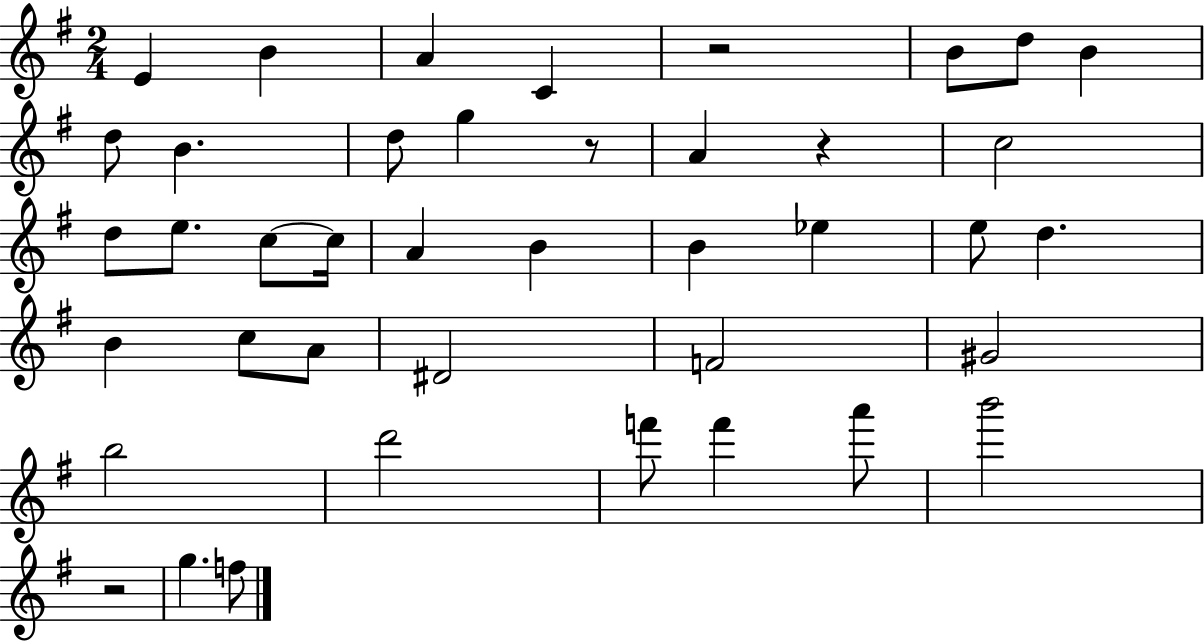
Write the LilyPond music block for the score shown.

{
  \clef treble
  \numericTimeSignature
  \time 2/4
  \key g \major
  e'4 b'4 | a'4 c'4 | r2 | b'8 d''8 b'4 | \break d''8 b'4. | d''8 g''4 r8 | a'4 r4 | c''2 | \break d''8 e''8. c''8~ c''16 | a'4 b'4 | b'4 ees''4 | e''8 d''4. | \break b'4 c''8 a'8 | dis'2 | f'2 | gis'2 | \break b''2 | d'''2 | f'''8 f'''4 a'''8 | b'''2 | \break r2 | g''4. f''8 | \bar "|."
}